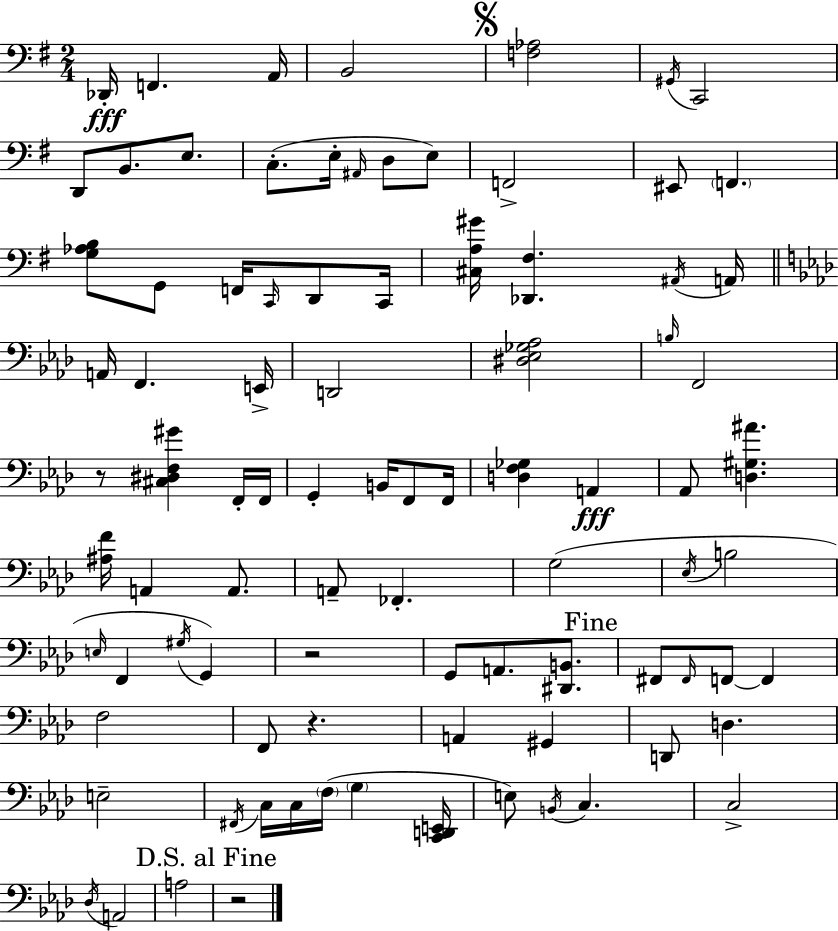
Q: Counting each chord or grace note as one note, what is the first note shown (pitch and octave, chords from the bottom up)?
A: Db2